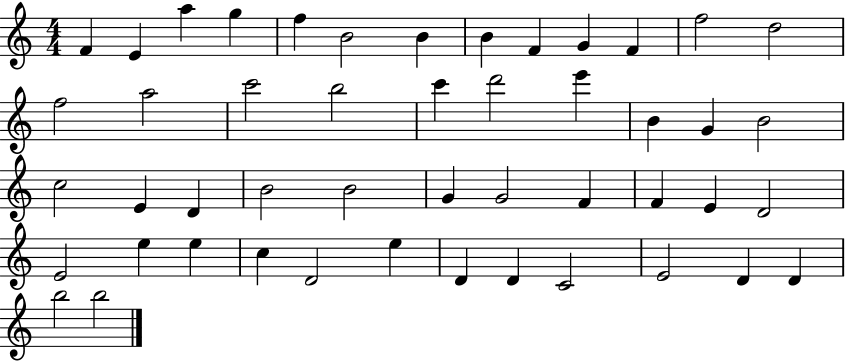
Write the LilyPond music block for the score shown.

{
  \clef treble
  \numericTimeSignature
  \time 4/4
  \key c \major
  f'4 e'4 a''4 g''4 | f''4 b'2 b'4 | b'4 f'4 g'4 f'4 | f''2 d''2 | \break f''2 a''2 | c'''2 b''2 | c'''4 d'''2 e'''4 | b'4 g'4 b'2 | \break c''2 e'4 d'4 | b'2 b'2 | g'4 g'2 f'4 | f'4 e'4 d'2 | \break e'2 e''4 e''4 | c''4 d'2 e''4 | d'4 d'4 c'2 | e'2 d'4 d'4 | \break b''2 b''2 | \bar "|."
}